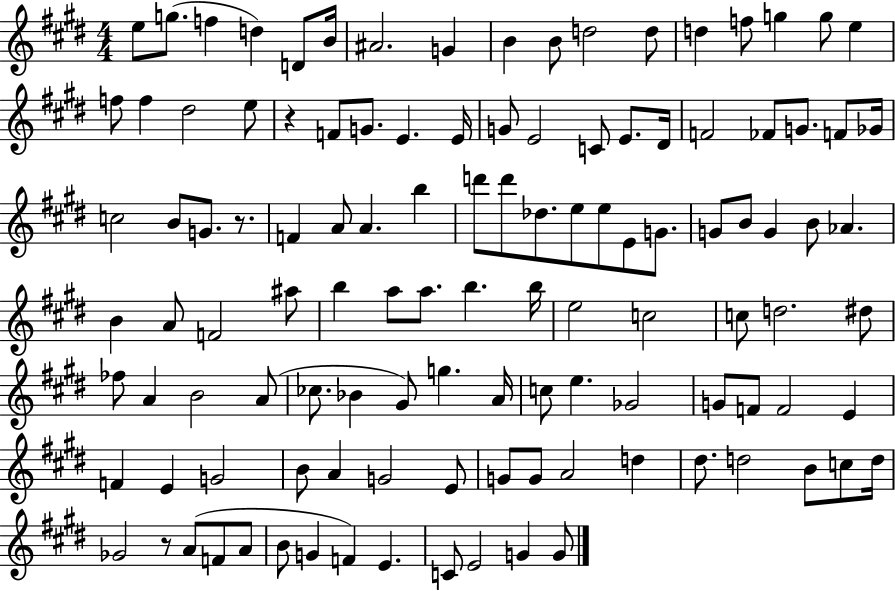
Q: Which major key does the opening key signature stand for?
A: E major